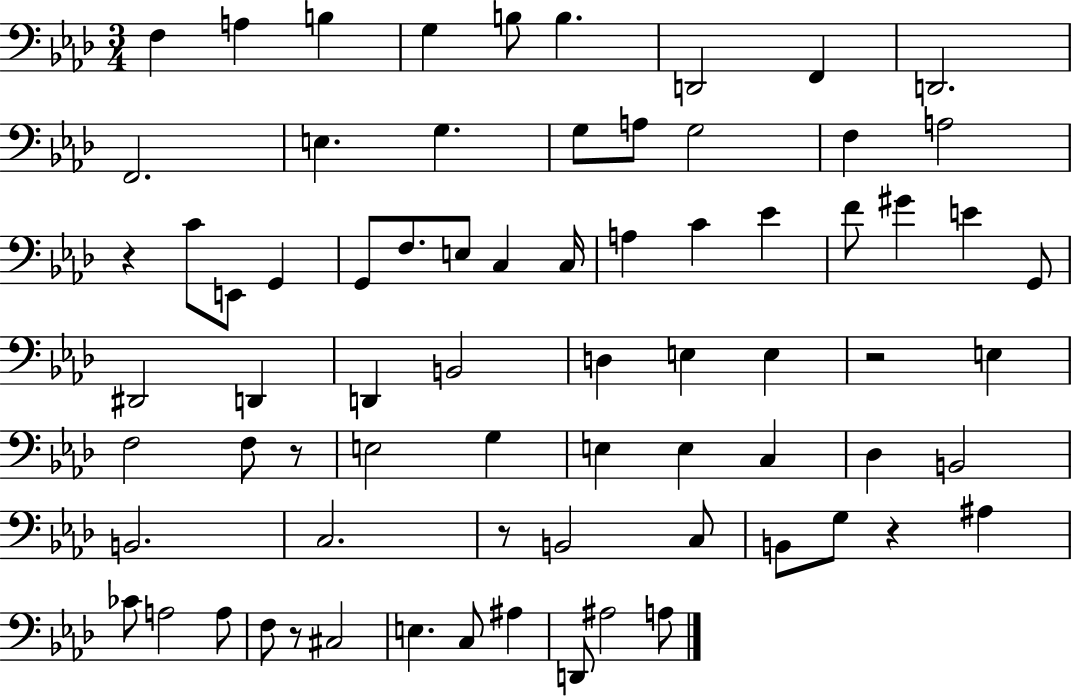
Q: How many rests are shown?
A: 6